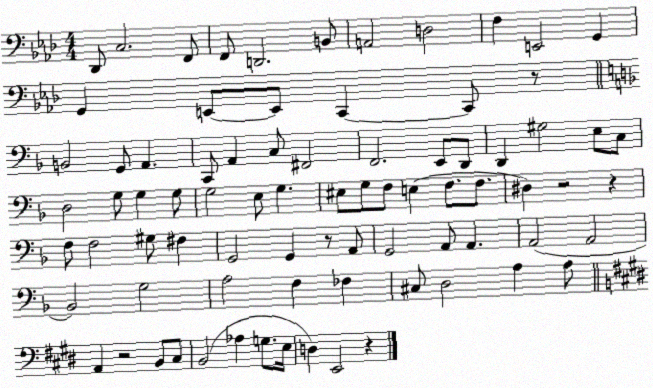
X:1
T:
M:4/4
L:1/8
K:Ab clef=bass
D,, C,6 F,, | F,, =D,,6 =B,, | =A,,4 =D,4 | F,2 =E,,4 G,,2 |
G,,2 =E,,- =E,, C,,2- C,, z ||
K:Dm clef=bass
=B,,4 G,, A,,3 | C,, A,,2 C, ^F,,4 | F,,6 E,, D,, | D,,2 ^G,4 E, C, |
D,4 G, G,2 G, | G,4 E, G,3 | ^E, G, F, (=E,2 F,3/2 F,3/2 | ^D,2) z4 z2 |
F, F,4 ^G, ^F,2 | G,,4 G,,2 z A,, | G,,4 A,, A,,3 | (A,,4 A,,4 |
B,,4) G,4 | A,4 F,2 _F,2 | ^C, D,4 A,2 A, ||
K:E clef=bass
A,,2 z4 B,, C, | (B,,4 _A,2 =G,3/2 E,/2 | =D,2) E,,4 z2 |]